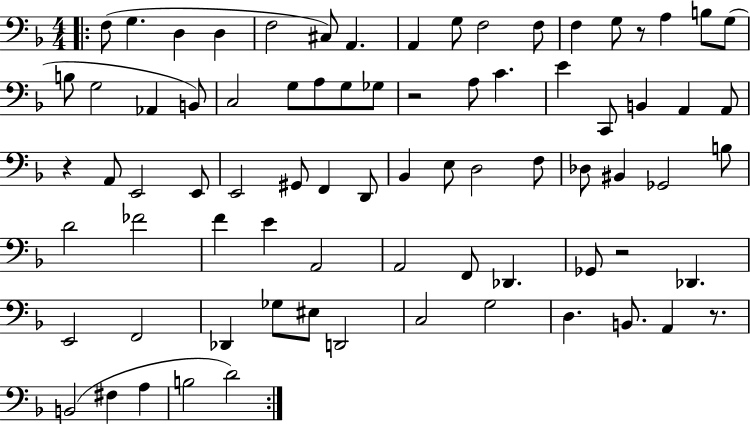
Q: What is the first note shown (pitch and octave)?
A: F3